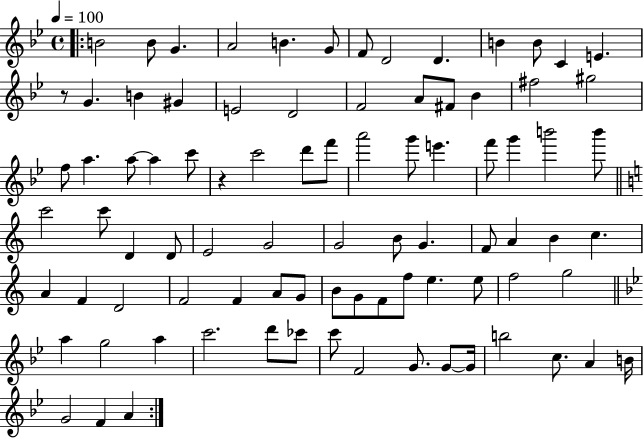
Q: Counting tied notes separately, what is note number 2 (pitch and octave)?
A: B4